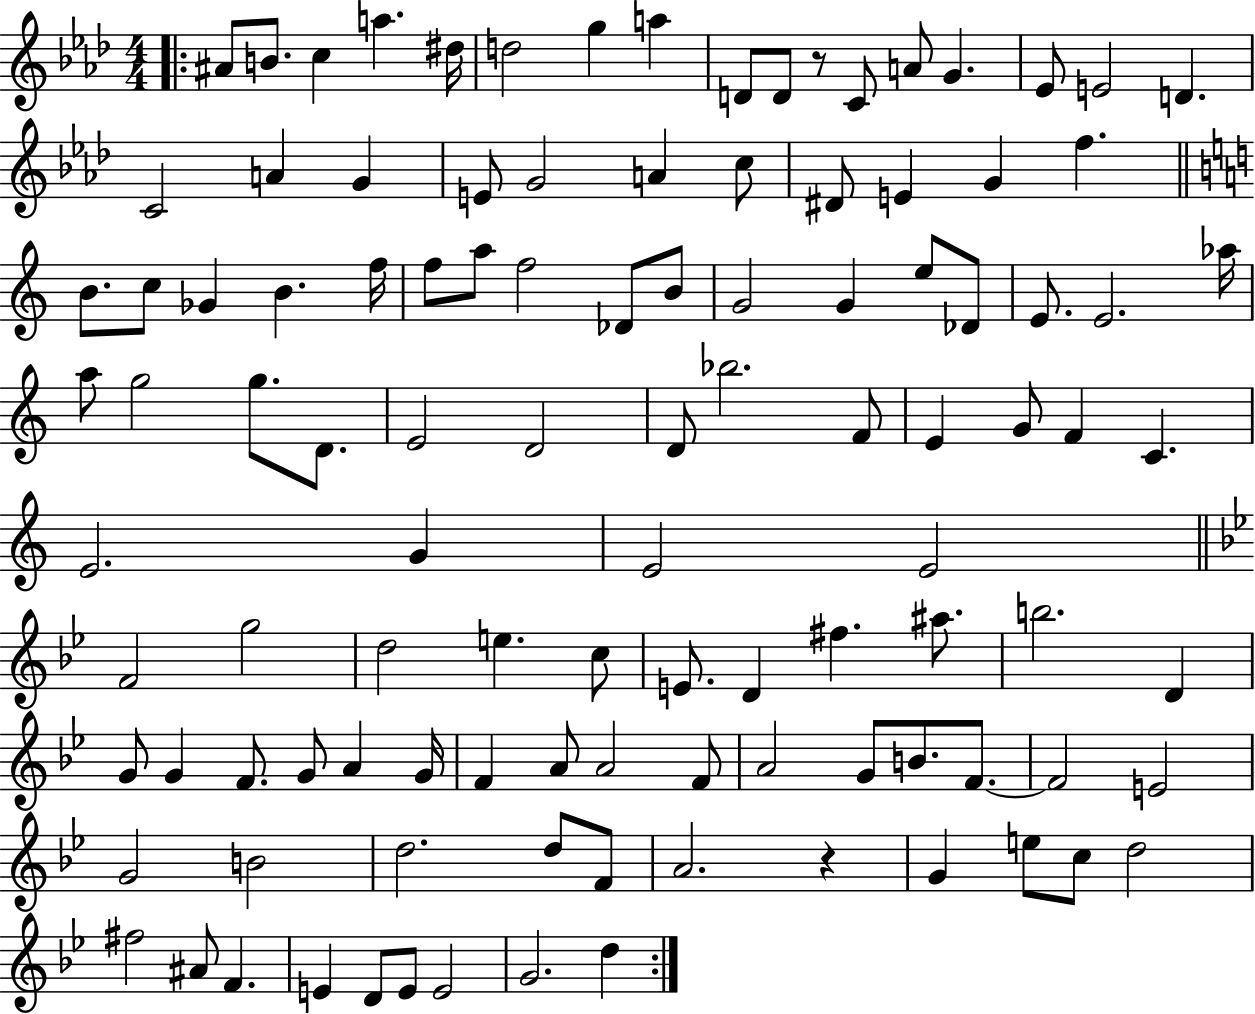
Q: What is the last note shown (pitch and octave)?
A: D5